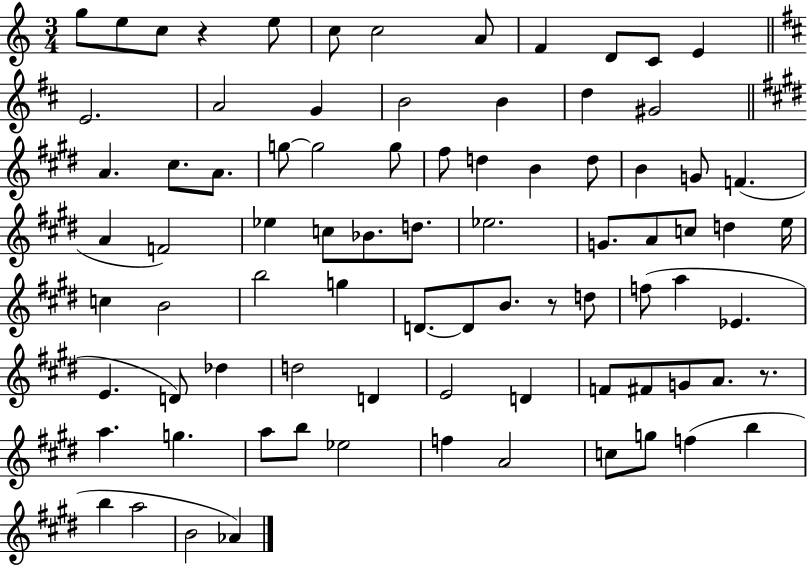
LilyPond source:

{
  \clef treble
  \numericTimeSignature
  \time 3/4
  \key c \major
  g''8 e''8 c''8 r4 e''8 | c''8 c''2 a'8 | f'4 d'8 c'8 e'4 | \bar "||" \break \key b \minor e'2. | a'2 g'4 | b'2 b'4 | d''4 gis'2 | \break \bar "||" \break \key e \major a'4. cis''8. a'8. | g''8~ g''2 g''8 | fis''8 d''4 b'4 d''8 | b'4 g'8 f'4.( | \break a'4 f'2) | ees''4 c''8 bes'8. d''8. | ees''2. | g'8. a'8 c''8 d''4 e''16 | \break c''4 b'2 | b''2 g''4 | d'8.~ d'8 b'8. r8 d''8 | f''8( a''4 ees'4. | \break e'4. d'8) des''4 | d''2 d'4 | e'2 d'4 | f'8 fis'8 g'8 a'8. r8. | \break a''4. g''4. | a''8 b''8 ees''2 | f''4 a'2 | c''8 g''8 f''4( b''4 | \break b''4 a''2 | b'2 aes'4) | \bar "|."
}